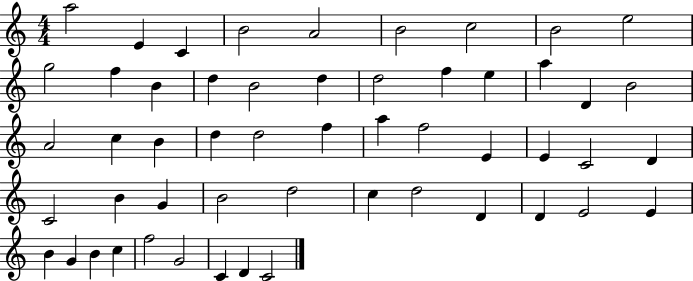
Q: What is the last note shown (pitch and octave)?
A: C4